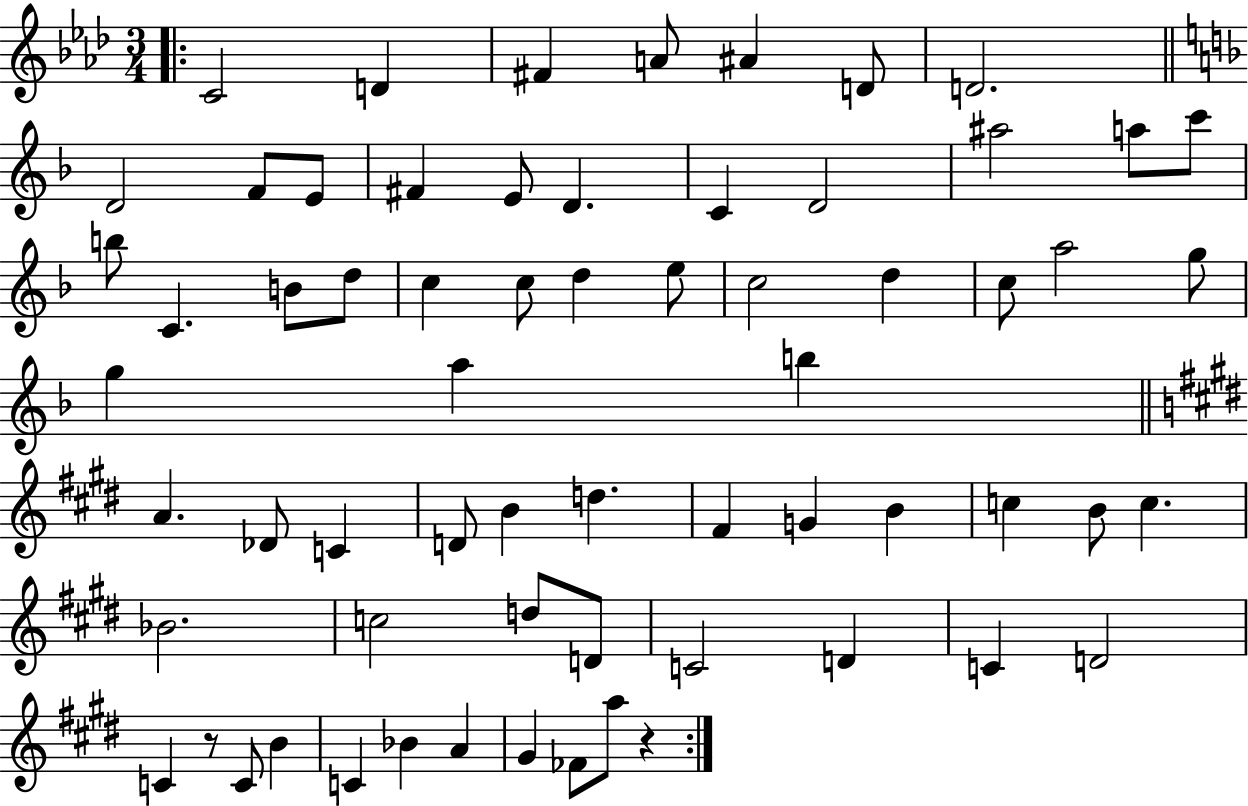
C4/h D4/q F#4/q A4/e A#4/q D4/e D4/h. D4/h F4/e E4/e F#4/q E4/e D4/q. C4/q D4/h A#5/h A5/e C6/e B5/e C4/q. B4/e D5/e C5/q C5/e D5/q E5/e C5/h D5/q C5/e A5/h G5/e G5/q A5/q B5/q A4/q. Db4/e C4/q D4/e B4/q D5/q. F#4/q G4/q B4/q C5/q B4/e C5/q. Bb4/h. C5/h D5/e D4/e C4/h D4/q C4/q D4/h C4/q R/e C4/e B4/q C4/q Bb4/q A4/q G#4/q Fb4/e A5/e R/q